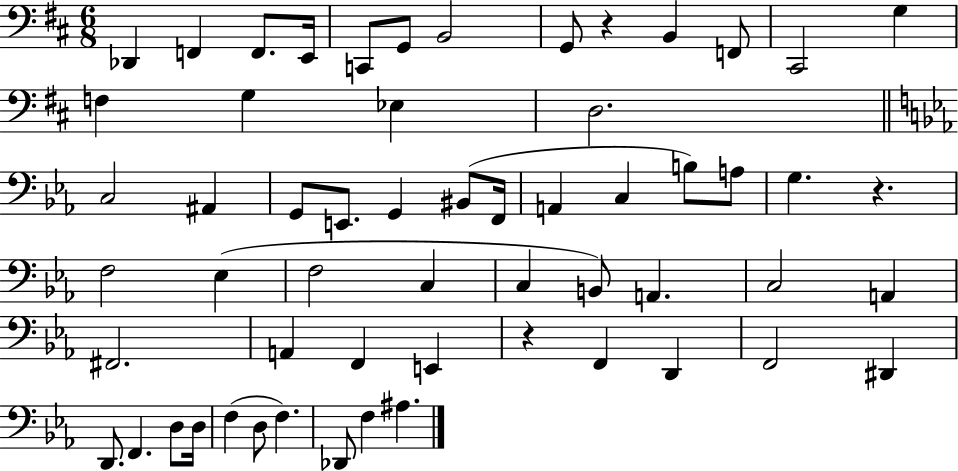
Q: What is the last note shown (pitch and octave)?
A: A#3